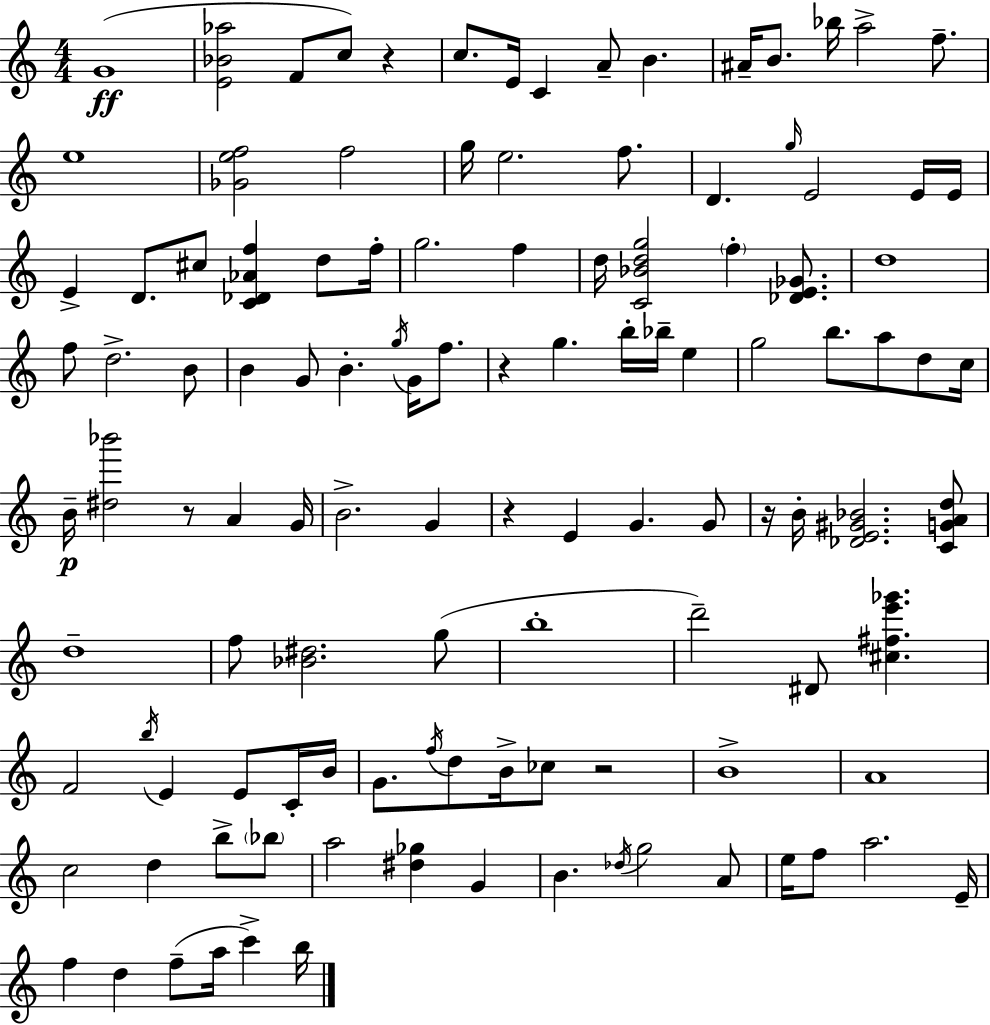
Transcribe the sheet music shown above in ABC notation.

X:1
T:
M:4/4
L:1/8
K:Am
(!ff!G8 | [E_B_a]4 F c) z2 | c3/2 E/2 C2 !tenuto!A B3 | !tenuto!^A/2 B3/2 _b/2 !accent!=a4 !tenuto!f3/2 |
e8 | [_Gef]4 f4 | g/2 e6 f3/2 | D3 {g/2} E4 E/2 E/2 |
!accent!E2 D3/2 ^c [=C_D_Af]2 =d .f/2 | g6 f2 | d/2 [C_Bdg]4 .f2 [_DE_G]3/2 | d8 |
f !accent!d6 B | B2 G .B3 {/g/2} G/2 f3/2 | z2 g3 .b/2 !tenuto!_b/2 e2 | g4 b3/2 a d c/2 |
!p!!tenuto!B/2 [^d_b']4 z A2 G/2 | !accent!B6 G2 | z2 E2 G3 G | z/2 .B/2 [_DE^G_B]6 [C=GA=d] |
!tenuto!d8 | f [_B^d]6 (g | .b8 | !tenuto!d'4) ^D [^c^fe'_g']3 |
F4 {/b/2} E2 E .C/2 B/2 | G3/2 {/f/2} d !accent!B/2 _c z4 | !accent!B8 | A8 |
c4 d2 !accent!b _b | a4 [^d_g]2 =G2 | B3 {/_d/2} g4 A | e/2 f a6 !tenuto!E/2 |
f2 d2 (!tenuto!f a/2 !accent!c'2) b/2 |]